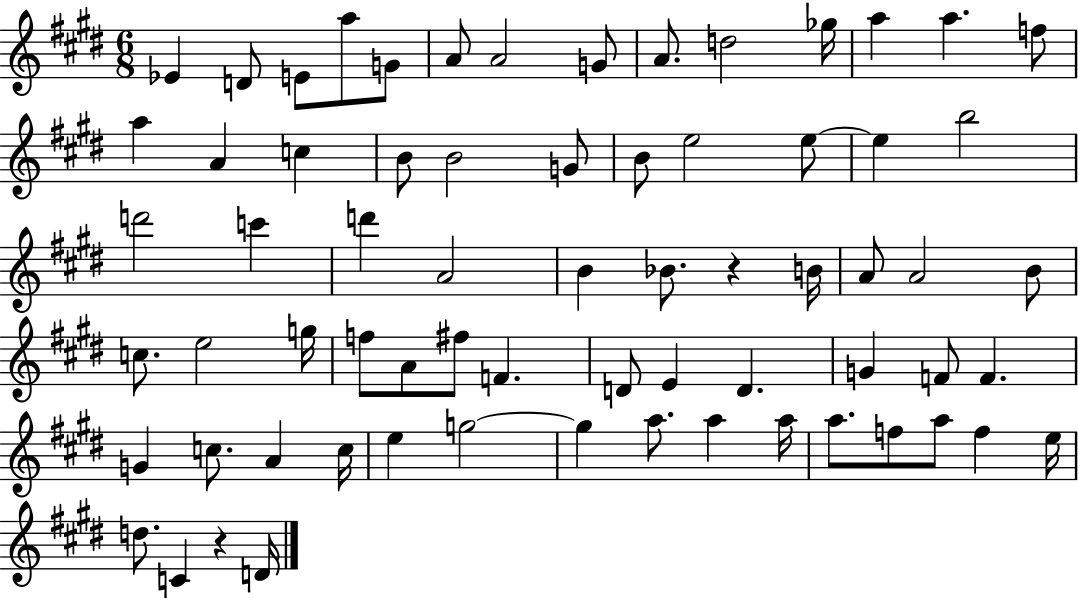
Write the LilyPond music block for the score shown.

{
  \clef treble
  \numericTimeSignature
  \time 6/8
  \key e \major
  ees'4 d'8 e'8 a''8 g'8 | a'8 a'2 g'8 | a'8. d''2 ges''16 | a''4 a''4. f''8 | \break a''4 a'4 c''4 | b'8 b'2 g'8 | b'8 e''2 e''8~ | e''4 b''2 | \break d'''2 c'''4 | d'''4 a'2 | b'4 bes'8. r4 b'16 | a'8 a'2 b'8 | \break c''8. e''2 g''16 | f''8 a'8 fis''8 f'4. | d'8 e'4 d'4. | g'4 f'8 f'4. | \break g'4 c''8. a'4 c''16 | e''4 g''2~ | g''4 a''8. a''4 a''16 | a''8. f''8 a''8 f''4 e''16 | \break d''8. c'4 r4 d'16 | \bar "|."
}